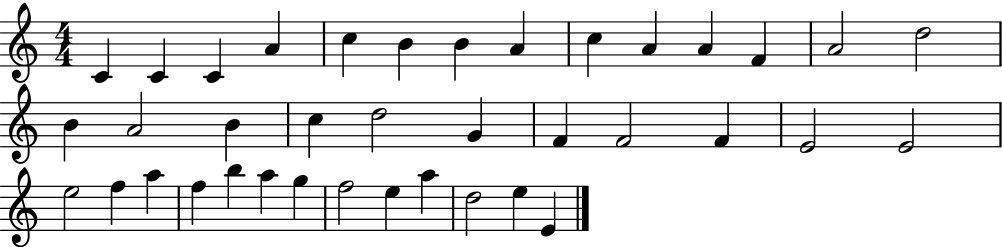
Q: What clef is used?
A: treble